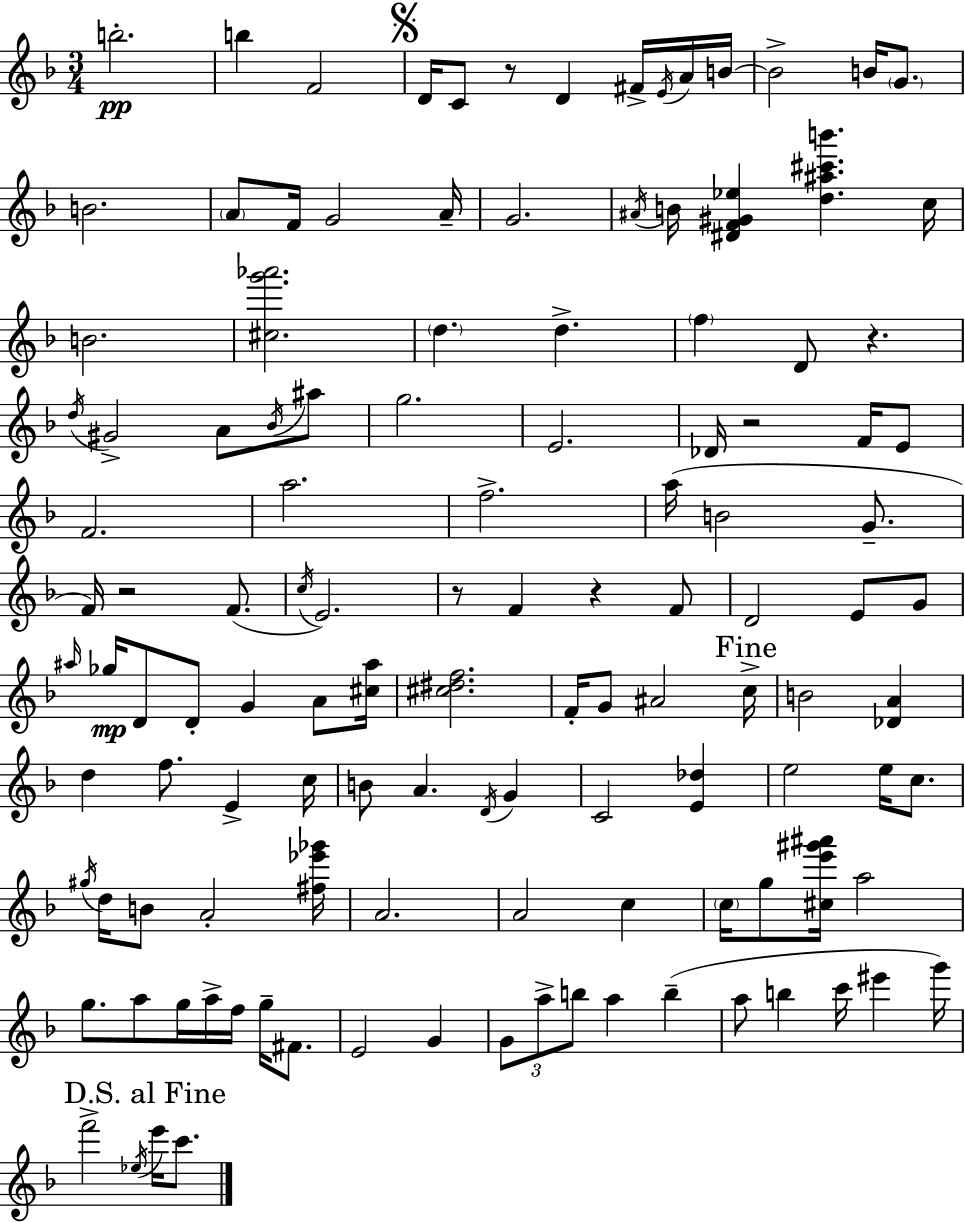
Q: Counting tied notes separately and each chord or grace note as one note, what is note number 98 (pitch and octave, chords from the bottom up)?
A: A5